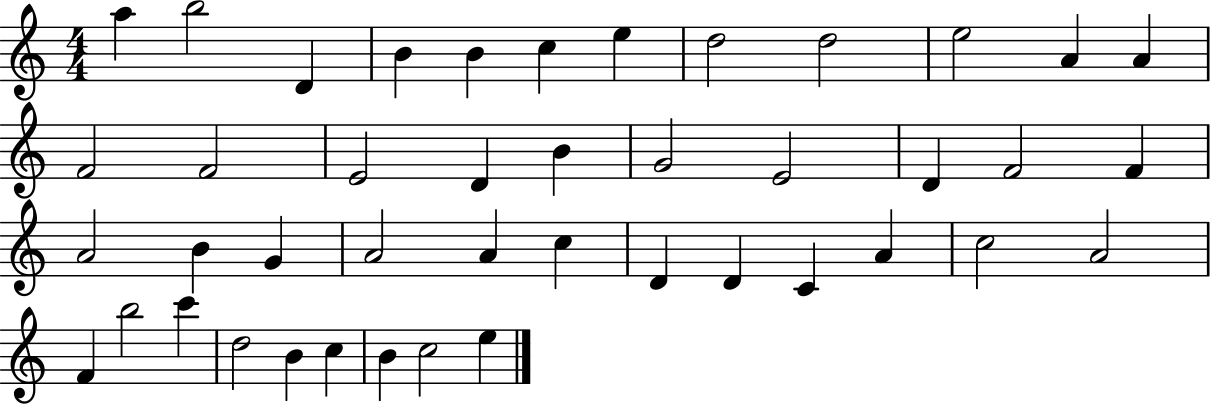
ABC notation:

X:1
T:
M:4/4
L:1/8
K:C
a2 b4 D2 | B2 B2 c2 e2 | d4 d4 | e4 A2 A2 |
F4 F4 | E4 D2 B2 | G4 E4 | D2 F4 F2 |
A4 B2 G2 | A4 A2 c2 | D2 D2 C2 A2 | c4 A4 |
F2 b4 c'2 | d4 B2 c2 | B2 c4 e2 |]